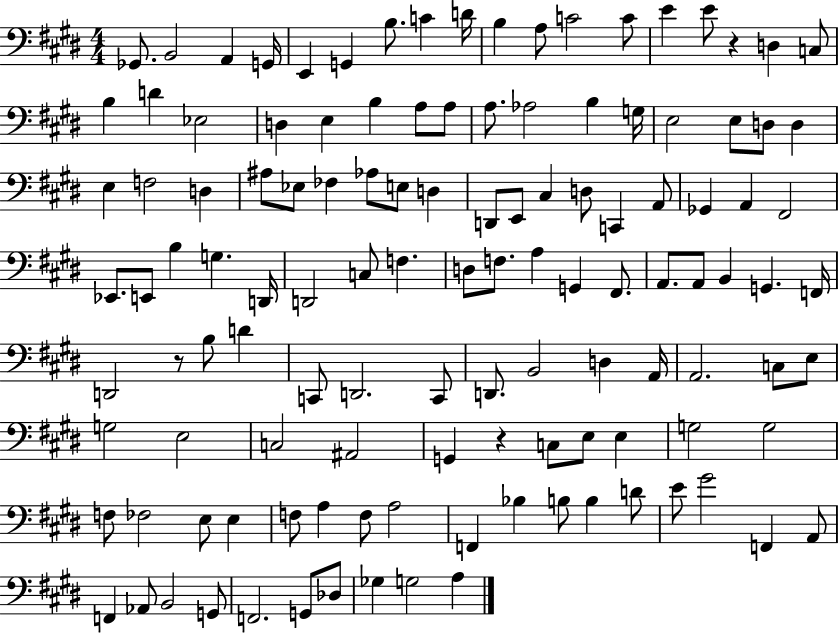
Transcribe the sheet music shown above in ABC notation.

X:1
T:
M:4/4
L:1/8
K:E clef=bass
_G,,3/2 B,,4 A,,2 =G,,/2 | E,,2 =G,,2 B,3/2 =C2 =D/2 | B,2 A, =C4 =C | E2 E z2 =D,2 =C, |
B,2 =D2 _E,4 | =D,2 E,2 B,2 A, A, | A,3/2 _A,4 B,2 =G,/2 | E,4 E, =D, =D,2 |
E,2 =F,4 =D,2 | ^A, _E, _F,2 _A, =E, =D,2 | =D,, E,, C,2 =D, =C,,2 A,, | _G,,2 A,,2 F,,4 |
_E,,3/2 =E,, B,2 =G,3 =D,,/2 | =D,,4 =C, =F,3 | =D, =F,3/2 A,2 =G,,2 ^F,,3/2 | A,,3/2 A,, B,,2 =G,,3 =F,,/2 |
=D,,4 z B, =D2 | =C,, =D,,6 =C,, | =D,,3/2 B,,4 =D,2 A,,/2 | A,,6 =C, E, |
=G,4 E,4 | =C,4 ^A,,4 | =G,,2 z2 =C, E, E,2 | =G,4 =G,4 |
=F, _F,4 E, E,2 | =F, A,2 =F, A,4 | =F,,2 _B,2 =B, =B,2 =D | E G4 =F,,2 A,, |
=F,,2 _A,, B,,4 =G,, | =F,,6 =G,, _D, | _G,2 =G,4 A,2 |]